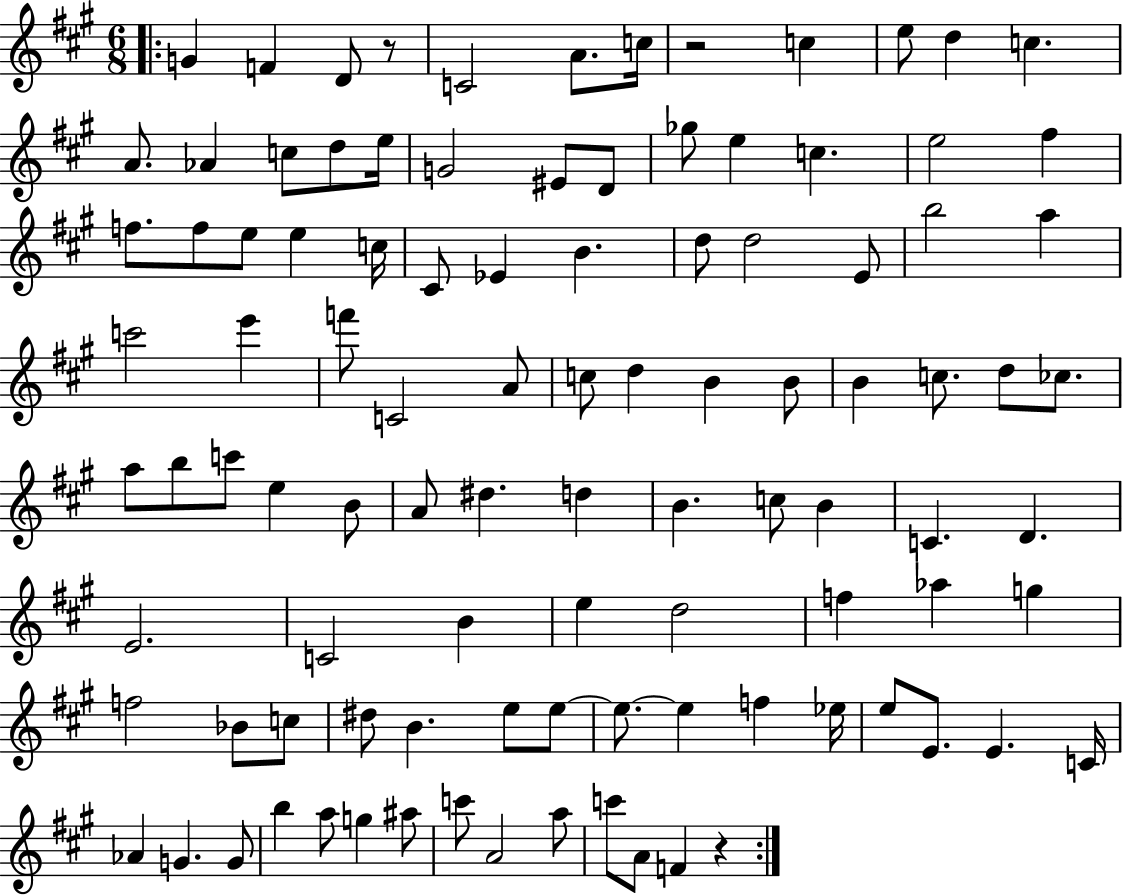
G4/q F4/q D4/e R/e C4/h A4/e. C5/s R/h C5/q E5/e D5/q C5/q. A4/e. Ab4/q C5/e D5/e E5/s G4/h E#4/e D4/e Gb5/e E5/q C5/q. E5/h F#5/q F5/e. F5/e E5/e E5/q C5/s C#4/e Eb4/q B4/q. D5/e D5/h E4/e B5/h A5/q C6/h E6/q F6/e C4/h A4/e C5/e D5/q B4/q B4/e B4/q C5/e. D5/e Cb5/e. A5/e B5/e C6/e E5/q B4/e A4/e D#5/q. D5/q B4/q. C5/e B4/q C4/q. D4/q. E4/h. C4/h B4/q E5/q D5/h F5/q Ab5/q G5/q F5/h Bb4/e C5/e D#5/e B4/q. E5/e E5/e E5/e. E5/q F5/q Eb5/s E5/e E4/e. E4/q. C4/s Ab4/q G4/q. G4/e B5/q A5/e G5/q A#5/e C6/e A4/h A5/e C6/e A4/e F4/q R/q